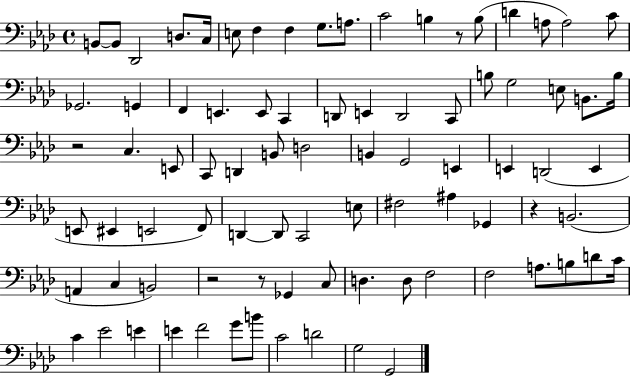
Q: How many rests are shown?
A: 5